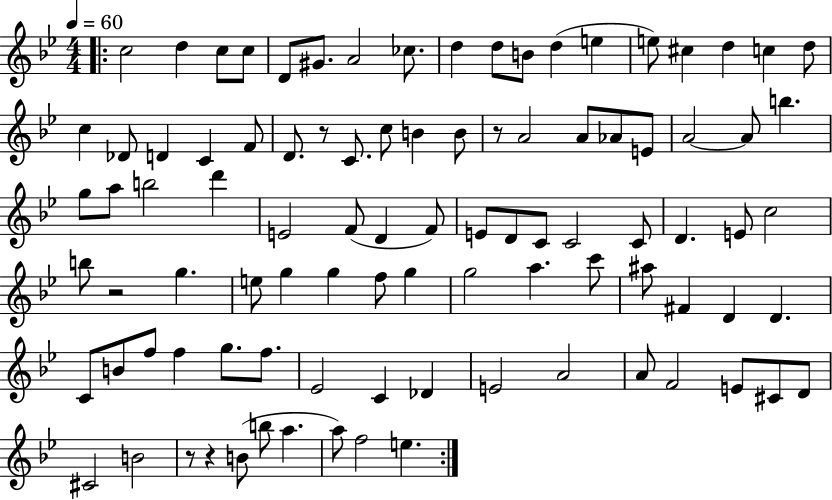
X:1
T:
M:4/4
L:1/8
Q:1/4=60
K:Bb
|: c4 d2 c c | D ^G3/2 A4 _c3/2 | d2 d =B (d2 =e2 | =e) ^c2 d2 =c2 d |
c2 _D =D2 C2 F | D3/2 z C3/2 c =B2 =B | z A4 A _A =E | A4- A =b3 |
g a =b4 d'2 | =E4 (F D2 F) | =E D C C4 C | D3 =E c4 |
=b z4 g3 | =e g2 g2 f g2 | g4 a3 c' | ^a ^F2 D2 D3 |
C =B f f2 g3/2 f3/2 | E4 C2 _D2 | =E4 A4 | A F4 =E ^C D |
^C4 =B4 | z z2 (=B =b a3 | a) f4 =e3 :|